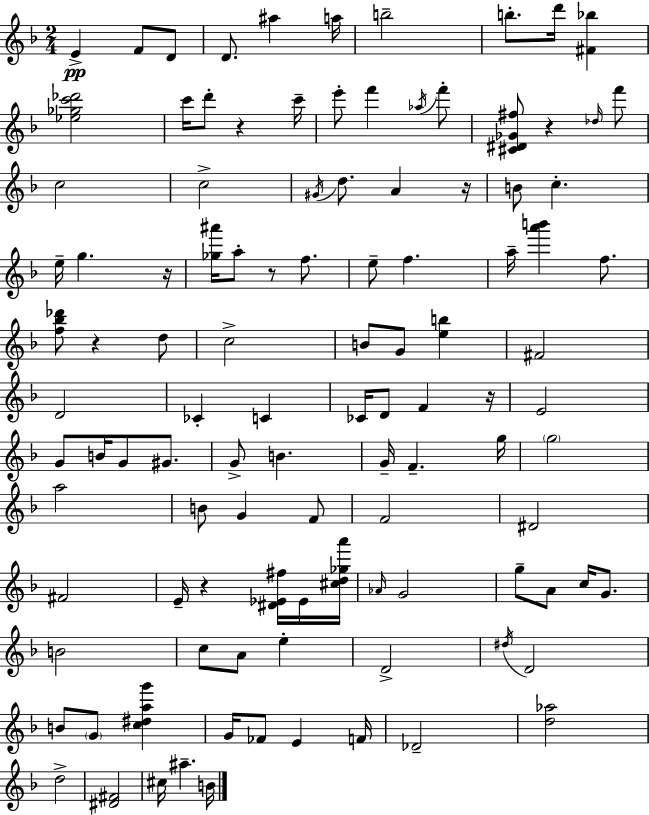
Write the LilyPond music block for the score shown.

{
  \clef treble
  \numericTimeSignature
  \time 2/4
  \key f \major
  e'4->\pp f'8 d'8 | d'8. ais''4 a''16 | b''2-- | b''8.-. d'''16 <fis' bes''>4 | \break <ees'' ges'' c''' des'''>2 | c'''16 d'''8-. r4 c'''16-- | e'''8-. f'''4 \acciaccatura { aes''16 } f'''8-. | <cis' dis' ges' fis''>8 r4 \grace { des''16 } f'''8 | \break c''2 | c''2-> | \acciaccatura { gis'16 } d''8. a'4 r16 | b'8 c''4.-. | \break e''16-- g''4. r16 | <ges'' ais'''>16 a''8-. r8 f''8. | e''8-- f''4. | a''16-- <a''' b'''>4 f''8. | \break <f'' bes'' des'''>8 r4 d''8 | c''2-> | b'8 g'8 <e'' b''>4 | fis'2 | \break d'2 | ces'4-. c'4 | ces'16 d'8 f'4 r16 | e'2 | \break g'8 b'16 g'8 gis'8. | g'8-> b'4. | g'16-- f'4.-- g''16 | \parenthesize g''2 | \break a''2 | b'8 g'4 f'8 | f'2 | dis'2 | \break fis'2 | e'16-- r4 <dis' ees' fis''>16 ees'16 <cis'' d'' ges'' a'''>16 | \grace { aes'16 } g'2 | g''8-- a'8 c''16 g'8. | \break b'2 | c''8 a'8 e''4-. | d'2-> | \acciaccatura { dis''16 } d'2 | \break b'8 \parenthesize g'8 <c'' dis'' a'' g'''>4 | g'16 fes'8 e'4 f'16 | des'2-- | <d'' aes''>2 | \break d''2-> | <dis' fis'>2 | cis''16 ais''4.-- b'16 | \bar "|."
}